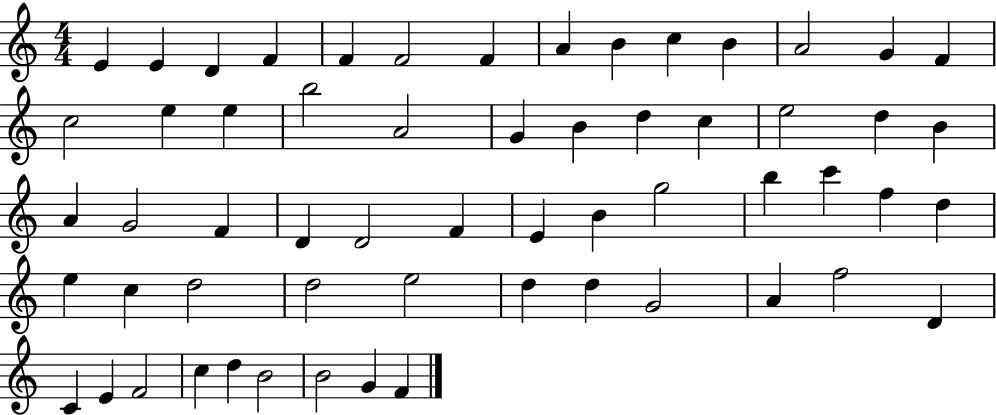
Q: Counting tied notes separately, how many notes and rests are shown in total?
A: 59